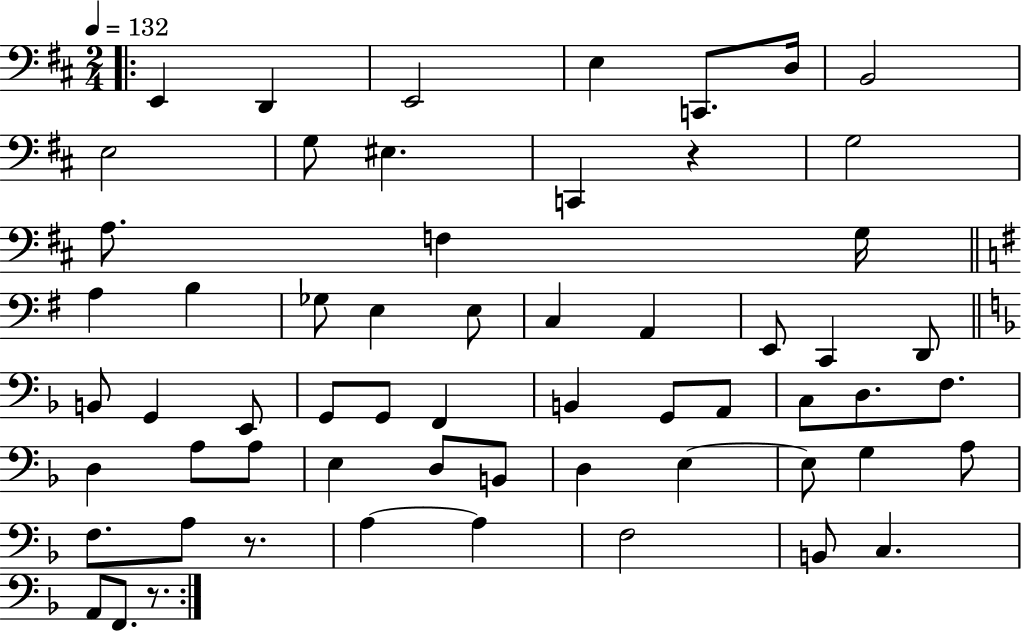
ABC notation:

X:1
T:
M:2/4
L:1/8
Q:1/4=132
K:D clef=bass
|: E,,2 D,,2 | E,,4 | E,2 =C,,3/2 D,/2 | B,,4 |
E,4 | G, ^E,3 | =C,,2 z2 | G,4 |
A,3/2 =F,2 G,/2 ||
K:G clef=bass
A,2 B,2 | _G, E,2 E, | C,2 A,,2 | E,, C,,2 D,, ||
K:F clef=bass
=B,, G,,2 E,, | G,, G,, F,,2 | =B,,2 G,, A,, | C, D,3/2 F,3/2 |
D,2 A, A, | E,2 D, =B,, | D,2 E,2- | E, G,2 A, |
F,3/2 A, z3/2 | A,2- A,2 | F,4 | =B,, C,3 |
A,, F,,3/2 z3/2 :|